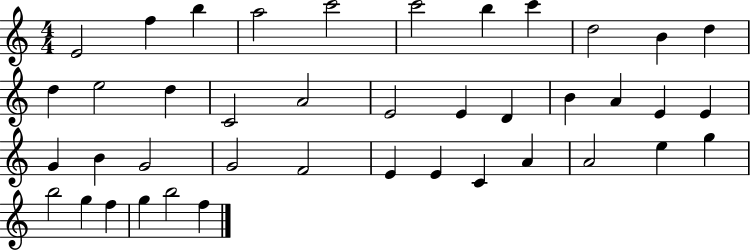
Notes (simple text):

E4/h F5/q B5/q A5/h C6/h C6/h B5/q C6/q D5/h B4/q D5/q D5/q E5/h D5/q C4/h A4/h E4/h E4/q D4/q B4/q A4/q E4/q E4/q G4/q B4/q G4/h G4/h F4/h E4/q E4/q C4/q A4/q A4/h E5/q G5/q B5/h G5/q F5/q G5/q B5/h F5/q